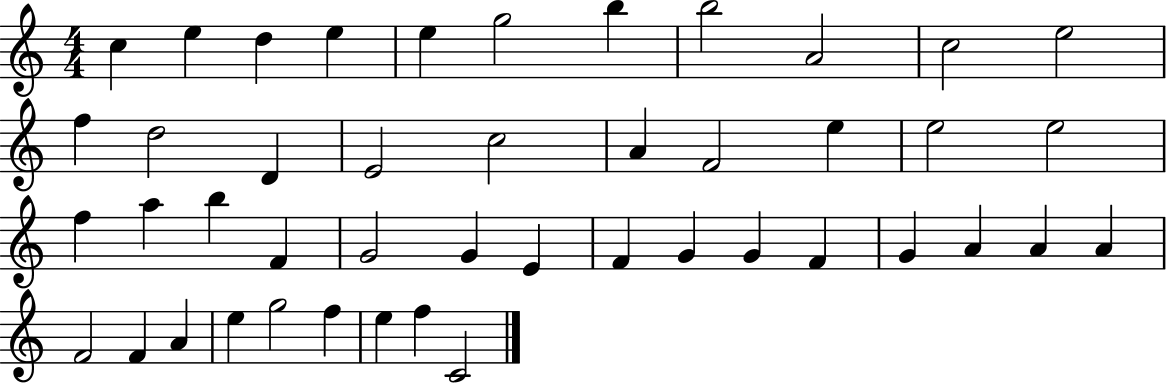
{
  \clef treble
  \numericTimeSignature
  \time 4/4
  \key c \major
  c''4 e''4 d''4 e''4 | e''4 g''2 b''4 | b''2 a'2 | c''2 e''2 | \break f''4 d''2 d'4 | e'2 c''2 | a'4 f'2 e''4 | e''2 e''2 | \break f''4 a''4 b''4 f'4 | g'2 g'4 e'4 | f'4 g'4 g'4 f'4 | g'4 a'4 a'4 a'4 | \break f'2 f'4 a'4 | e''4 g''2 f''4 | e''4 f''4 c'2 | \bar "|."
}